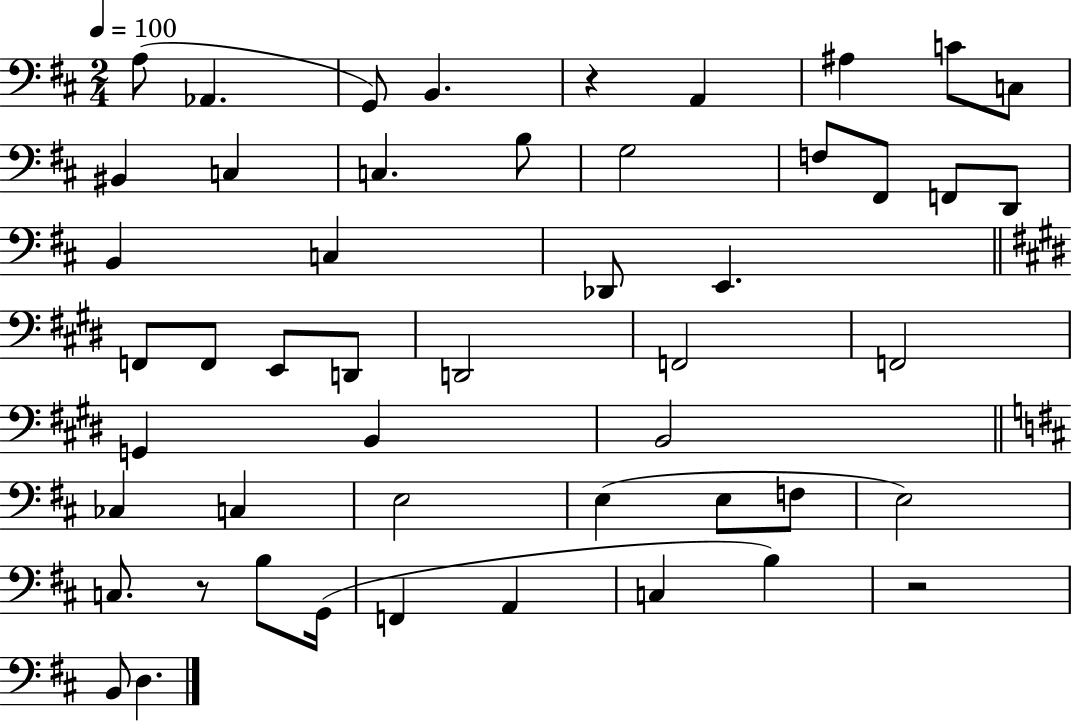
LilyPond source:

{
  \clef bass
  \numericTimeSignature
  \time 2/4
  \key d \major
  \tempo 4 = 100
  a8( aes,4. | g,8) b,4. | r4 a,4 | ais4 c'8 c8 | \break bis,4 c4 | c4. b8 | g2 | f8 fis,8 f,8 d,8 | \break b,4 c4 | des,8 e,4. | \bar "||" \break \key e \major f,8 f,8 e,8 d,8 | d,2 | f,2 | f,2 | \break g,4 b,4 | b,2 | \bar "||" \break \key d \major ces4 c4 | e2 | e4( e8 f8 | e2) | \break c8. r8 b8 g,16( | f,4 a,4 | c4 b4) | r2 | \break b,8 d4. | \bar "|."
}